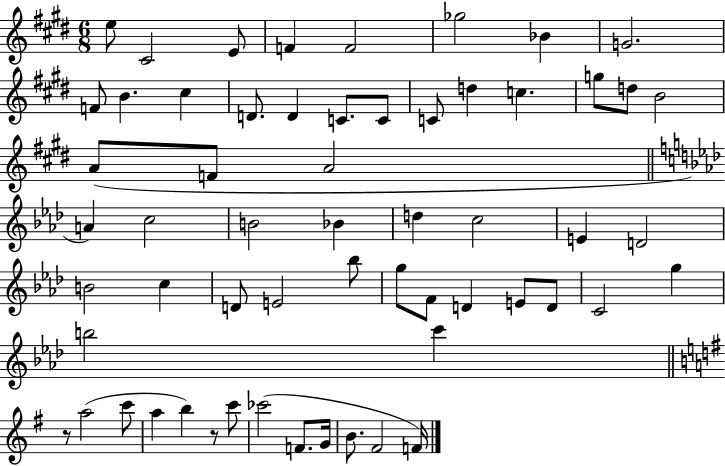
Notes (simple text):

E5/e C#4/h E4/e F4/q F4/h Gb5/h Bb4/q G4/h. F4/e B4/q. C#5/q D4/e. D4/q C4/e. C4/e C4/e D5/q C5/q. G5/e D5/e B4/h A4/e F4/e A4/h A4/q C5/h B4/h Bb4/q D5/q C5/h E4/q D4/h B4/h C5/q D4/e E4/h Bb5/e G5/e F4/e D4/q E4/e D4/e C4/h G5/q B5/h C6/q R/e A5/h C6/e A5/q B5/q R/e C6/e Cb6/h F4/e. G4/s B4/e. F#4/h F4/s